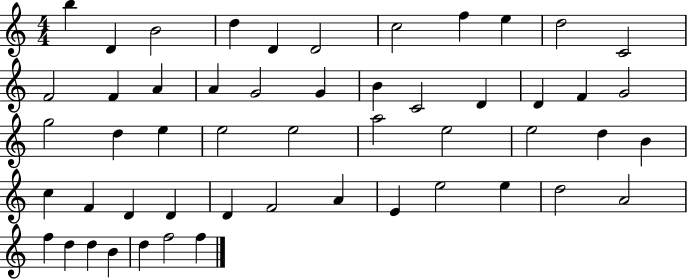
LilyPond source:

{
  \clef treble
  \numericTimeSignature
  \time 4/4
  \key c \major
  b''4 d'4 b'2 | d''4 d'4 d'2 | c''2 f''4 e''4 | d''2 c'2 | \break f'2 f'4 a'4 | a'4 g'2 g'4 | b'4 c'2 d'4 | d'4 f'4 g'2 | \break g''2 d''4 e''4 | e''2 e''2 | a''2 e''2 | e''2 d''4 b'4 | \break c''4 f'4 d'4 d'4 | d'4 f'2 a'4 | e'4 e''2 e''4 | d''2 a'2 | \break f''4 d''4 d''4 b'4 | d''4 f''2 f''4 | \bar "|."
}